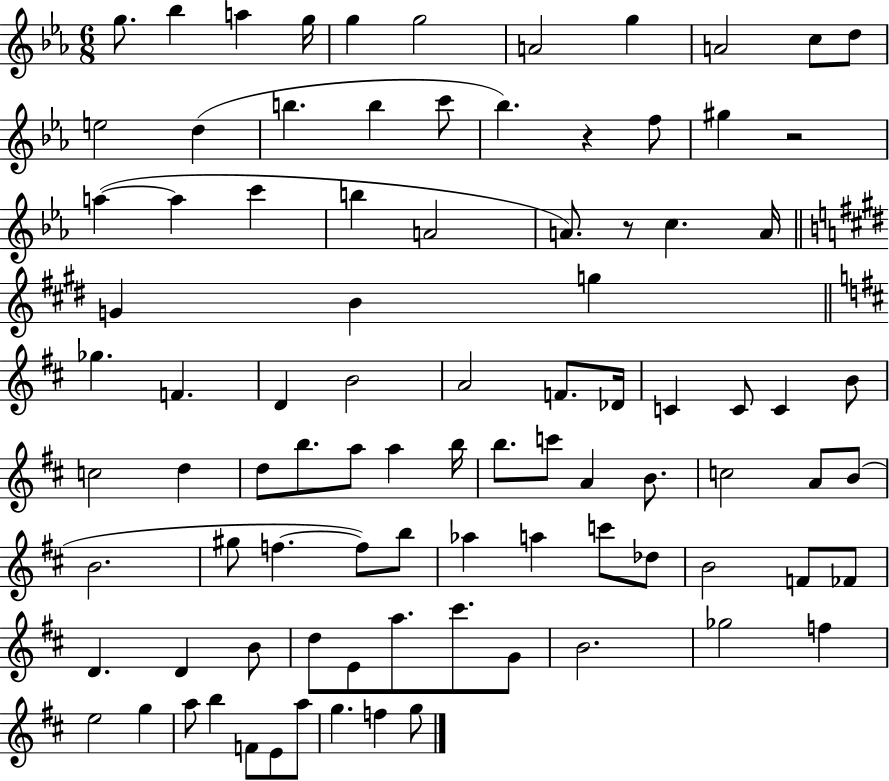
G5/e. Bb5/q A5/q G5/s G5/q G5/h A4/h G5/q A4/h C5/e D5/e E5/h D5/q B5/q. B5/q C6/e Bb5/q. R/q F5/e G#5/q R/h A5/q A5/q C6/q B5/q A4/h A4/e. R/e C5/q. A4/s G4/q B4/q G5/q Gb5/q. F4/q. D4/q B4/h A4/h F4/e. Db4/s C4/q C4/e C4/q B4/e C5/h D5/q D5/e B5/e. A5/e A5/q B5/s B5/e. C6/e A4/q B4/e. C5/h A4/e B4/e B4/h. G#5/e F5/q. F5/e B5/e Ab5/q A5/q C6/e Db5/e B4/h F4/e Fb4/e D4/q. D4/q B4/e D5/e E4/e A5/e. C#6/e. G4/e B4/h. Gb5/h F5/q E5/h G5/q A5/e B5/q F4/e E4/e A5/e G5/q. F5/q G5/e